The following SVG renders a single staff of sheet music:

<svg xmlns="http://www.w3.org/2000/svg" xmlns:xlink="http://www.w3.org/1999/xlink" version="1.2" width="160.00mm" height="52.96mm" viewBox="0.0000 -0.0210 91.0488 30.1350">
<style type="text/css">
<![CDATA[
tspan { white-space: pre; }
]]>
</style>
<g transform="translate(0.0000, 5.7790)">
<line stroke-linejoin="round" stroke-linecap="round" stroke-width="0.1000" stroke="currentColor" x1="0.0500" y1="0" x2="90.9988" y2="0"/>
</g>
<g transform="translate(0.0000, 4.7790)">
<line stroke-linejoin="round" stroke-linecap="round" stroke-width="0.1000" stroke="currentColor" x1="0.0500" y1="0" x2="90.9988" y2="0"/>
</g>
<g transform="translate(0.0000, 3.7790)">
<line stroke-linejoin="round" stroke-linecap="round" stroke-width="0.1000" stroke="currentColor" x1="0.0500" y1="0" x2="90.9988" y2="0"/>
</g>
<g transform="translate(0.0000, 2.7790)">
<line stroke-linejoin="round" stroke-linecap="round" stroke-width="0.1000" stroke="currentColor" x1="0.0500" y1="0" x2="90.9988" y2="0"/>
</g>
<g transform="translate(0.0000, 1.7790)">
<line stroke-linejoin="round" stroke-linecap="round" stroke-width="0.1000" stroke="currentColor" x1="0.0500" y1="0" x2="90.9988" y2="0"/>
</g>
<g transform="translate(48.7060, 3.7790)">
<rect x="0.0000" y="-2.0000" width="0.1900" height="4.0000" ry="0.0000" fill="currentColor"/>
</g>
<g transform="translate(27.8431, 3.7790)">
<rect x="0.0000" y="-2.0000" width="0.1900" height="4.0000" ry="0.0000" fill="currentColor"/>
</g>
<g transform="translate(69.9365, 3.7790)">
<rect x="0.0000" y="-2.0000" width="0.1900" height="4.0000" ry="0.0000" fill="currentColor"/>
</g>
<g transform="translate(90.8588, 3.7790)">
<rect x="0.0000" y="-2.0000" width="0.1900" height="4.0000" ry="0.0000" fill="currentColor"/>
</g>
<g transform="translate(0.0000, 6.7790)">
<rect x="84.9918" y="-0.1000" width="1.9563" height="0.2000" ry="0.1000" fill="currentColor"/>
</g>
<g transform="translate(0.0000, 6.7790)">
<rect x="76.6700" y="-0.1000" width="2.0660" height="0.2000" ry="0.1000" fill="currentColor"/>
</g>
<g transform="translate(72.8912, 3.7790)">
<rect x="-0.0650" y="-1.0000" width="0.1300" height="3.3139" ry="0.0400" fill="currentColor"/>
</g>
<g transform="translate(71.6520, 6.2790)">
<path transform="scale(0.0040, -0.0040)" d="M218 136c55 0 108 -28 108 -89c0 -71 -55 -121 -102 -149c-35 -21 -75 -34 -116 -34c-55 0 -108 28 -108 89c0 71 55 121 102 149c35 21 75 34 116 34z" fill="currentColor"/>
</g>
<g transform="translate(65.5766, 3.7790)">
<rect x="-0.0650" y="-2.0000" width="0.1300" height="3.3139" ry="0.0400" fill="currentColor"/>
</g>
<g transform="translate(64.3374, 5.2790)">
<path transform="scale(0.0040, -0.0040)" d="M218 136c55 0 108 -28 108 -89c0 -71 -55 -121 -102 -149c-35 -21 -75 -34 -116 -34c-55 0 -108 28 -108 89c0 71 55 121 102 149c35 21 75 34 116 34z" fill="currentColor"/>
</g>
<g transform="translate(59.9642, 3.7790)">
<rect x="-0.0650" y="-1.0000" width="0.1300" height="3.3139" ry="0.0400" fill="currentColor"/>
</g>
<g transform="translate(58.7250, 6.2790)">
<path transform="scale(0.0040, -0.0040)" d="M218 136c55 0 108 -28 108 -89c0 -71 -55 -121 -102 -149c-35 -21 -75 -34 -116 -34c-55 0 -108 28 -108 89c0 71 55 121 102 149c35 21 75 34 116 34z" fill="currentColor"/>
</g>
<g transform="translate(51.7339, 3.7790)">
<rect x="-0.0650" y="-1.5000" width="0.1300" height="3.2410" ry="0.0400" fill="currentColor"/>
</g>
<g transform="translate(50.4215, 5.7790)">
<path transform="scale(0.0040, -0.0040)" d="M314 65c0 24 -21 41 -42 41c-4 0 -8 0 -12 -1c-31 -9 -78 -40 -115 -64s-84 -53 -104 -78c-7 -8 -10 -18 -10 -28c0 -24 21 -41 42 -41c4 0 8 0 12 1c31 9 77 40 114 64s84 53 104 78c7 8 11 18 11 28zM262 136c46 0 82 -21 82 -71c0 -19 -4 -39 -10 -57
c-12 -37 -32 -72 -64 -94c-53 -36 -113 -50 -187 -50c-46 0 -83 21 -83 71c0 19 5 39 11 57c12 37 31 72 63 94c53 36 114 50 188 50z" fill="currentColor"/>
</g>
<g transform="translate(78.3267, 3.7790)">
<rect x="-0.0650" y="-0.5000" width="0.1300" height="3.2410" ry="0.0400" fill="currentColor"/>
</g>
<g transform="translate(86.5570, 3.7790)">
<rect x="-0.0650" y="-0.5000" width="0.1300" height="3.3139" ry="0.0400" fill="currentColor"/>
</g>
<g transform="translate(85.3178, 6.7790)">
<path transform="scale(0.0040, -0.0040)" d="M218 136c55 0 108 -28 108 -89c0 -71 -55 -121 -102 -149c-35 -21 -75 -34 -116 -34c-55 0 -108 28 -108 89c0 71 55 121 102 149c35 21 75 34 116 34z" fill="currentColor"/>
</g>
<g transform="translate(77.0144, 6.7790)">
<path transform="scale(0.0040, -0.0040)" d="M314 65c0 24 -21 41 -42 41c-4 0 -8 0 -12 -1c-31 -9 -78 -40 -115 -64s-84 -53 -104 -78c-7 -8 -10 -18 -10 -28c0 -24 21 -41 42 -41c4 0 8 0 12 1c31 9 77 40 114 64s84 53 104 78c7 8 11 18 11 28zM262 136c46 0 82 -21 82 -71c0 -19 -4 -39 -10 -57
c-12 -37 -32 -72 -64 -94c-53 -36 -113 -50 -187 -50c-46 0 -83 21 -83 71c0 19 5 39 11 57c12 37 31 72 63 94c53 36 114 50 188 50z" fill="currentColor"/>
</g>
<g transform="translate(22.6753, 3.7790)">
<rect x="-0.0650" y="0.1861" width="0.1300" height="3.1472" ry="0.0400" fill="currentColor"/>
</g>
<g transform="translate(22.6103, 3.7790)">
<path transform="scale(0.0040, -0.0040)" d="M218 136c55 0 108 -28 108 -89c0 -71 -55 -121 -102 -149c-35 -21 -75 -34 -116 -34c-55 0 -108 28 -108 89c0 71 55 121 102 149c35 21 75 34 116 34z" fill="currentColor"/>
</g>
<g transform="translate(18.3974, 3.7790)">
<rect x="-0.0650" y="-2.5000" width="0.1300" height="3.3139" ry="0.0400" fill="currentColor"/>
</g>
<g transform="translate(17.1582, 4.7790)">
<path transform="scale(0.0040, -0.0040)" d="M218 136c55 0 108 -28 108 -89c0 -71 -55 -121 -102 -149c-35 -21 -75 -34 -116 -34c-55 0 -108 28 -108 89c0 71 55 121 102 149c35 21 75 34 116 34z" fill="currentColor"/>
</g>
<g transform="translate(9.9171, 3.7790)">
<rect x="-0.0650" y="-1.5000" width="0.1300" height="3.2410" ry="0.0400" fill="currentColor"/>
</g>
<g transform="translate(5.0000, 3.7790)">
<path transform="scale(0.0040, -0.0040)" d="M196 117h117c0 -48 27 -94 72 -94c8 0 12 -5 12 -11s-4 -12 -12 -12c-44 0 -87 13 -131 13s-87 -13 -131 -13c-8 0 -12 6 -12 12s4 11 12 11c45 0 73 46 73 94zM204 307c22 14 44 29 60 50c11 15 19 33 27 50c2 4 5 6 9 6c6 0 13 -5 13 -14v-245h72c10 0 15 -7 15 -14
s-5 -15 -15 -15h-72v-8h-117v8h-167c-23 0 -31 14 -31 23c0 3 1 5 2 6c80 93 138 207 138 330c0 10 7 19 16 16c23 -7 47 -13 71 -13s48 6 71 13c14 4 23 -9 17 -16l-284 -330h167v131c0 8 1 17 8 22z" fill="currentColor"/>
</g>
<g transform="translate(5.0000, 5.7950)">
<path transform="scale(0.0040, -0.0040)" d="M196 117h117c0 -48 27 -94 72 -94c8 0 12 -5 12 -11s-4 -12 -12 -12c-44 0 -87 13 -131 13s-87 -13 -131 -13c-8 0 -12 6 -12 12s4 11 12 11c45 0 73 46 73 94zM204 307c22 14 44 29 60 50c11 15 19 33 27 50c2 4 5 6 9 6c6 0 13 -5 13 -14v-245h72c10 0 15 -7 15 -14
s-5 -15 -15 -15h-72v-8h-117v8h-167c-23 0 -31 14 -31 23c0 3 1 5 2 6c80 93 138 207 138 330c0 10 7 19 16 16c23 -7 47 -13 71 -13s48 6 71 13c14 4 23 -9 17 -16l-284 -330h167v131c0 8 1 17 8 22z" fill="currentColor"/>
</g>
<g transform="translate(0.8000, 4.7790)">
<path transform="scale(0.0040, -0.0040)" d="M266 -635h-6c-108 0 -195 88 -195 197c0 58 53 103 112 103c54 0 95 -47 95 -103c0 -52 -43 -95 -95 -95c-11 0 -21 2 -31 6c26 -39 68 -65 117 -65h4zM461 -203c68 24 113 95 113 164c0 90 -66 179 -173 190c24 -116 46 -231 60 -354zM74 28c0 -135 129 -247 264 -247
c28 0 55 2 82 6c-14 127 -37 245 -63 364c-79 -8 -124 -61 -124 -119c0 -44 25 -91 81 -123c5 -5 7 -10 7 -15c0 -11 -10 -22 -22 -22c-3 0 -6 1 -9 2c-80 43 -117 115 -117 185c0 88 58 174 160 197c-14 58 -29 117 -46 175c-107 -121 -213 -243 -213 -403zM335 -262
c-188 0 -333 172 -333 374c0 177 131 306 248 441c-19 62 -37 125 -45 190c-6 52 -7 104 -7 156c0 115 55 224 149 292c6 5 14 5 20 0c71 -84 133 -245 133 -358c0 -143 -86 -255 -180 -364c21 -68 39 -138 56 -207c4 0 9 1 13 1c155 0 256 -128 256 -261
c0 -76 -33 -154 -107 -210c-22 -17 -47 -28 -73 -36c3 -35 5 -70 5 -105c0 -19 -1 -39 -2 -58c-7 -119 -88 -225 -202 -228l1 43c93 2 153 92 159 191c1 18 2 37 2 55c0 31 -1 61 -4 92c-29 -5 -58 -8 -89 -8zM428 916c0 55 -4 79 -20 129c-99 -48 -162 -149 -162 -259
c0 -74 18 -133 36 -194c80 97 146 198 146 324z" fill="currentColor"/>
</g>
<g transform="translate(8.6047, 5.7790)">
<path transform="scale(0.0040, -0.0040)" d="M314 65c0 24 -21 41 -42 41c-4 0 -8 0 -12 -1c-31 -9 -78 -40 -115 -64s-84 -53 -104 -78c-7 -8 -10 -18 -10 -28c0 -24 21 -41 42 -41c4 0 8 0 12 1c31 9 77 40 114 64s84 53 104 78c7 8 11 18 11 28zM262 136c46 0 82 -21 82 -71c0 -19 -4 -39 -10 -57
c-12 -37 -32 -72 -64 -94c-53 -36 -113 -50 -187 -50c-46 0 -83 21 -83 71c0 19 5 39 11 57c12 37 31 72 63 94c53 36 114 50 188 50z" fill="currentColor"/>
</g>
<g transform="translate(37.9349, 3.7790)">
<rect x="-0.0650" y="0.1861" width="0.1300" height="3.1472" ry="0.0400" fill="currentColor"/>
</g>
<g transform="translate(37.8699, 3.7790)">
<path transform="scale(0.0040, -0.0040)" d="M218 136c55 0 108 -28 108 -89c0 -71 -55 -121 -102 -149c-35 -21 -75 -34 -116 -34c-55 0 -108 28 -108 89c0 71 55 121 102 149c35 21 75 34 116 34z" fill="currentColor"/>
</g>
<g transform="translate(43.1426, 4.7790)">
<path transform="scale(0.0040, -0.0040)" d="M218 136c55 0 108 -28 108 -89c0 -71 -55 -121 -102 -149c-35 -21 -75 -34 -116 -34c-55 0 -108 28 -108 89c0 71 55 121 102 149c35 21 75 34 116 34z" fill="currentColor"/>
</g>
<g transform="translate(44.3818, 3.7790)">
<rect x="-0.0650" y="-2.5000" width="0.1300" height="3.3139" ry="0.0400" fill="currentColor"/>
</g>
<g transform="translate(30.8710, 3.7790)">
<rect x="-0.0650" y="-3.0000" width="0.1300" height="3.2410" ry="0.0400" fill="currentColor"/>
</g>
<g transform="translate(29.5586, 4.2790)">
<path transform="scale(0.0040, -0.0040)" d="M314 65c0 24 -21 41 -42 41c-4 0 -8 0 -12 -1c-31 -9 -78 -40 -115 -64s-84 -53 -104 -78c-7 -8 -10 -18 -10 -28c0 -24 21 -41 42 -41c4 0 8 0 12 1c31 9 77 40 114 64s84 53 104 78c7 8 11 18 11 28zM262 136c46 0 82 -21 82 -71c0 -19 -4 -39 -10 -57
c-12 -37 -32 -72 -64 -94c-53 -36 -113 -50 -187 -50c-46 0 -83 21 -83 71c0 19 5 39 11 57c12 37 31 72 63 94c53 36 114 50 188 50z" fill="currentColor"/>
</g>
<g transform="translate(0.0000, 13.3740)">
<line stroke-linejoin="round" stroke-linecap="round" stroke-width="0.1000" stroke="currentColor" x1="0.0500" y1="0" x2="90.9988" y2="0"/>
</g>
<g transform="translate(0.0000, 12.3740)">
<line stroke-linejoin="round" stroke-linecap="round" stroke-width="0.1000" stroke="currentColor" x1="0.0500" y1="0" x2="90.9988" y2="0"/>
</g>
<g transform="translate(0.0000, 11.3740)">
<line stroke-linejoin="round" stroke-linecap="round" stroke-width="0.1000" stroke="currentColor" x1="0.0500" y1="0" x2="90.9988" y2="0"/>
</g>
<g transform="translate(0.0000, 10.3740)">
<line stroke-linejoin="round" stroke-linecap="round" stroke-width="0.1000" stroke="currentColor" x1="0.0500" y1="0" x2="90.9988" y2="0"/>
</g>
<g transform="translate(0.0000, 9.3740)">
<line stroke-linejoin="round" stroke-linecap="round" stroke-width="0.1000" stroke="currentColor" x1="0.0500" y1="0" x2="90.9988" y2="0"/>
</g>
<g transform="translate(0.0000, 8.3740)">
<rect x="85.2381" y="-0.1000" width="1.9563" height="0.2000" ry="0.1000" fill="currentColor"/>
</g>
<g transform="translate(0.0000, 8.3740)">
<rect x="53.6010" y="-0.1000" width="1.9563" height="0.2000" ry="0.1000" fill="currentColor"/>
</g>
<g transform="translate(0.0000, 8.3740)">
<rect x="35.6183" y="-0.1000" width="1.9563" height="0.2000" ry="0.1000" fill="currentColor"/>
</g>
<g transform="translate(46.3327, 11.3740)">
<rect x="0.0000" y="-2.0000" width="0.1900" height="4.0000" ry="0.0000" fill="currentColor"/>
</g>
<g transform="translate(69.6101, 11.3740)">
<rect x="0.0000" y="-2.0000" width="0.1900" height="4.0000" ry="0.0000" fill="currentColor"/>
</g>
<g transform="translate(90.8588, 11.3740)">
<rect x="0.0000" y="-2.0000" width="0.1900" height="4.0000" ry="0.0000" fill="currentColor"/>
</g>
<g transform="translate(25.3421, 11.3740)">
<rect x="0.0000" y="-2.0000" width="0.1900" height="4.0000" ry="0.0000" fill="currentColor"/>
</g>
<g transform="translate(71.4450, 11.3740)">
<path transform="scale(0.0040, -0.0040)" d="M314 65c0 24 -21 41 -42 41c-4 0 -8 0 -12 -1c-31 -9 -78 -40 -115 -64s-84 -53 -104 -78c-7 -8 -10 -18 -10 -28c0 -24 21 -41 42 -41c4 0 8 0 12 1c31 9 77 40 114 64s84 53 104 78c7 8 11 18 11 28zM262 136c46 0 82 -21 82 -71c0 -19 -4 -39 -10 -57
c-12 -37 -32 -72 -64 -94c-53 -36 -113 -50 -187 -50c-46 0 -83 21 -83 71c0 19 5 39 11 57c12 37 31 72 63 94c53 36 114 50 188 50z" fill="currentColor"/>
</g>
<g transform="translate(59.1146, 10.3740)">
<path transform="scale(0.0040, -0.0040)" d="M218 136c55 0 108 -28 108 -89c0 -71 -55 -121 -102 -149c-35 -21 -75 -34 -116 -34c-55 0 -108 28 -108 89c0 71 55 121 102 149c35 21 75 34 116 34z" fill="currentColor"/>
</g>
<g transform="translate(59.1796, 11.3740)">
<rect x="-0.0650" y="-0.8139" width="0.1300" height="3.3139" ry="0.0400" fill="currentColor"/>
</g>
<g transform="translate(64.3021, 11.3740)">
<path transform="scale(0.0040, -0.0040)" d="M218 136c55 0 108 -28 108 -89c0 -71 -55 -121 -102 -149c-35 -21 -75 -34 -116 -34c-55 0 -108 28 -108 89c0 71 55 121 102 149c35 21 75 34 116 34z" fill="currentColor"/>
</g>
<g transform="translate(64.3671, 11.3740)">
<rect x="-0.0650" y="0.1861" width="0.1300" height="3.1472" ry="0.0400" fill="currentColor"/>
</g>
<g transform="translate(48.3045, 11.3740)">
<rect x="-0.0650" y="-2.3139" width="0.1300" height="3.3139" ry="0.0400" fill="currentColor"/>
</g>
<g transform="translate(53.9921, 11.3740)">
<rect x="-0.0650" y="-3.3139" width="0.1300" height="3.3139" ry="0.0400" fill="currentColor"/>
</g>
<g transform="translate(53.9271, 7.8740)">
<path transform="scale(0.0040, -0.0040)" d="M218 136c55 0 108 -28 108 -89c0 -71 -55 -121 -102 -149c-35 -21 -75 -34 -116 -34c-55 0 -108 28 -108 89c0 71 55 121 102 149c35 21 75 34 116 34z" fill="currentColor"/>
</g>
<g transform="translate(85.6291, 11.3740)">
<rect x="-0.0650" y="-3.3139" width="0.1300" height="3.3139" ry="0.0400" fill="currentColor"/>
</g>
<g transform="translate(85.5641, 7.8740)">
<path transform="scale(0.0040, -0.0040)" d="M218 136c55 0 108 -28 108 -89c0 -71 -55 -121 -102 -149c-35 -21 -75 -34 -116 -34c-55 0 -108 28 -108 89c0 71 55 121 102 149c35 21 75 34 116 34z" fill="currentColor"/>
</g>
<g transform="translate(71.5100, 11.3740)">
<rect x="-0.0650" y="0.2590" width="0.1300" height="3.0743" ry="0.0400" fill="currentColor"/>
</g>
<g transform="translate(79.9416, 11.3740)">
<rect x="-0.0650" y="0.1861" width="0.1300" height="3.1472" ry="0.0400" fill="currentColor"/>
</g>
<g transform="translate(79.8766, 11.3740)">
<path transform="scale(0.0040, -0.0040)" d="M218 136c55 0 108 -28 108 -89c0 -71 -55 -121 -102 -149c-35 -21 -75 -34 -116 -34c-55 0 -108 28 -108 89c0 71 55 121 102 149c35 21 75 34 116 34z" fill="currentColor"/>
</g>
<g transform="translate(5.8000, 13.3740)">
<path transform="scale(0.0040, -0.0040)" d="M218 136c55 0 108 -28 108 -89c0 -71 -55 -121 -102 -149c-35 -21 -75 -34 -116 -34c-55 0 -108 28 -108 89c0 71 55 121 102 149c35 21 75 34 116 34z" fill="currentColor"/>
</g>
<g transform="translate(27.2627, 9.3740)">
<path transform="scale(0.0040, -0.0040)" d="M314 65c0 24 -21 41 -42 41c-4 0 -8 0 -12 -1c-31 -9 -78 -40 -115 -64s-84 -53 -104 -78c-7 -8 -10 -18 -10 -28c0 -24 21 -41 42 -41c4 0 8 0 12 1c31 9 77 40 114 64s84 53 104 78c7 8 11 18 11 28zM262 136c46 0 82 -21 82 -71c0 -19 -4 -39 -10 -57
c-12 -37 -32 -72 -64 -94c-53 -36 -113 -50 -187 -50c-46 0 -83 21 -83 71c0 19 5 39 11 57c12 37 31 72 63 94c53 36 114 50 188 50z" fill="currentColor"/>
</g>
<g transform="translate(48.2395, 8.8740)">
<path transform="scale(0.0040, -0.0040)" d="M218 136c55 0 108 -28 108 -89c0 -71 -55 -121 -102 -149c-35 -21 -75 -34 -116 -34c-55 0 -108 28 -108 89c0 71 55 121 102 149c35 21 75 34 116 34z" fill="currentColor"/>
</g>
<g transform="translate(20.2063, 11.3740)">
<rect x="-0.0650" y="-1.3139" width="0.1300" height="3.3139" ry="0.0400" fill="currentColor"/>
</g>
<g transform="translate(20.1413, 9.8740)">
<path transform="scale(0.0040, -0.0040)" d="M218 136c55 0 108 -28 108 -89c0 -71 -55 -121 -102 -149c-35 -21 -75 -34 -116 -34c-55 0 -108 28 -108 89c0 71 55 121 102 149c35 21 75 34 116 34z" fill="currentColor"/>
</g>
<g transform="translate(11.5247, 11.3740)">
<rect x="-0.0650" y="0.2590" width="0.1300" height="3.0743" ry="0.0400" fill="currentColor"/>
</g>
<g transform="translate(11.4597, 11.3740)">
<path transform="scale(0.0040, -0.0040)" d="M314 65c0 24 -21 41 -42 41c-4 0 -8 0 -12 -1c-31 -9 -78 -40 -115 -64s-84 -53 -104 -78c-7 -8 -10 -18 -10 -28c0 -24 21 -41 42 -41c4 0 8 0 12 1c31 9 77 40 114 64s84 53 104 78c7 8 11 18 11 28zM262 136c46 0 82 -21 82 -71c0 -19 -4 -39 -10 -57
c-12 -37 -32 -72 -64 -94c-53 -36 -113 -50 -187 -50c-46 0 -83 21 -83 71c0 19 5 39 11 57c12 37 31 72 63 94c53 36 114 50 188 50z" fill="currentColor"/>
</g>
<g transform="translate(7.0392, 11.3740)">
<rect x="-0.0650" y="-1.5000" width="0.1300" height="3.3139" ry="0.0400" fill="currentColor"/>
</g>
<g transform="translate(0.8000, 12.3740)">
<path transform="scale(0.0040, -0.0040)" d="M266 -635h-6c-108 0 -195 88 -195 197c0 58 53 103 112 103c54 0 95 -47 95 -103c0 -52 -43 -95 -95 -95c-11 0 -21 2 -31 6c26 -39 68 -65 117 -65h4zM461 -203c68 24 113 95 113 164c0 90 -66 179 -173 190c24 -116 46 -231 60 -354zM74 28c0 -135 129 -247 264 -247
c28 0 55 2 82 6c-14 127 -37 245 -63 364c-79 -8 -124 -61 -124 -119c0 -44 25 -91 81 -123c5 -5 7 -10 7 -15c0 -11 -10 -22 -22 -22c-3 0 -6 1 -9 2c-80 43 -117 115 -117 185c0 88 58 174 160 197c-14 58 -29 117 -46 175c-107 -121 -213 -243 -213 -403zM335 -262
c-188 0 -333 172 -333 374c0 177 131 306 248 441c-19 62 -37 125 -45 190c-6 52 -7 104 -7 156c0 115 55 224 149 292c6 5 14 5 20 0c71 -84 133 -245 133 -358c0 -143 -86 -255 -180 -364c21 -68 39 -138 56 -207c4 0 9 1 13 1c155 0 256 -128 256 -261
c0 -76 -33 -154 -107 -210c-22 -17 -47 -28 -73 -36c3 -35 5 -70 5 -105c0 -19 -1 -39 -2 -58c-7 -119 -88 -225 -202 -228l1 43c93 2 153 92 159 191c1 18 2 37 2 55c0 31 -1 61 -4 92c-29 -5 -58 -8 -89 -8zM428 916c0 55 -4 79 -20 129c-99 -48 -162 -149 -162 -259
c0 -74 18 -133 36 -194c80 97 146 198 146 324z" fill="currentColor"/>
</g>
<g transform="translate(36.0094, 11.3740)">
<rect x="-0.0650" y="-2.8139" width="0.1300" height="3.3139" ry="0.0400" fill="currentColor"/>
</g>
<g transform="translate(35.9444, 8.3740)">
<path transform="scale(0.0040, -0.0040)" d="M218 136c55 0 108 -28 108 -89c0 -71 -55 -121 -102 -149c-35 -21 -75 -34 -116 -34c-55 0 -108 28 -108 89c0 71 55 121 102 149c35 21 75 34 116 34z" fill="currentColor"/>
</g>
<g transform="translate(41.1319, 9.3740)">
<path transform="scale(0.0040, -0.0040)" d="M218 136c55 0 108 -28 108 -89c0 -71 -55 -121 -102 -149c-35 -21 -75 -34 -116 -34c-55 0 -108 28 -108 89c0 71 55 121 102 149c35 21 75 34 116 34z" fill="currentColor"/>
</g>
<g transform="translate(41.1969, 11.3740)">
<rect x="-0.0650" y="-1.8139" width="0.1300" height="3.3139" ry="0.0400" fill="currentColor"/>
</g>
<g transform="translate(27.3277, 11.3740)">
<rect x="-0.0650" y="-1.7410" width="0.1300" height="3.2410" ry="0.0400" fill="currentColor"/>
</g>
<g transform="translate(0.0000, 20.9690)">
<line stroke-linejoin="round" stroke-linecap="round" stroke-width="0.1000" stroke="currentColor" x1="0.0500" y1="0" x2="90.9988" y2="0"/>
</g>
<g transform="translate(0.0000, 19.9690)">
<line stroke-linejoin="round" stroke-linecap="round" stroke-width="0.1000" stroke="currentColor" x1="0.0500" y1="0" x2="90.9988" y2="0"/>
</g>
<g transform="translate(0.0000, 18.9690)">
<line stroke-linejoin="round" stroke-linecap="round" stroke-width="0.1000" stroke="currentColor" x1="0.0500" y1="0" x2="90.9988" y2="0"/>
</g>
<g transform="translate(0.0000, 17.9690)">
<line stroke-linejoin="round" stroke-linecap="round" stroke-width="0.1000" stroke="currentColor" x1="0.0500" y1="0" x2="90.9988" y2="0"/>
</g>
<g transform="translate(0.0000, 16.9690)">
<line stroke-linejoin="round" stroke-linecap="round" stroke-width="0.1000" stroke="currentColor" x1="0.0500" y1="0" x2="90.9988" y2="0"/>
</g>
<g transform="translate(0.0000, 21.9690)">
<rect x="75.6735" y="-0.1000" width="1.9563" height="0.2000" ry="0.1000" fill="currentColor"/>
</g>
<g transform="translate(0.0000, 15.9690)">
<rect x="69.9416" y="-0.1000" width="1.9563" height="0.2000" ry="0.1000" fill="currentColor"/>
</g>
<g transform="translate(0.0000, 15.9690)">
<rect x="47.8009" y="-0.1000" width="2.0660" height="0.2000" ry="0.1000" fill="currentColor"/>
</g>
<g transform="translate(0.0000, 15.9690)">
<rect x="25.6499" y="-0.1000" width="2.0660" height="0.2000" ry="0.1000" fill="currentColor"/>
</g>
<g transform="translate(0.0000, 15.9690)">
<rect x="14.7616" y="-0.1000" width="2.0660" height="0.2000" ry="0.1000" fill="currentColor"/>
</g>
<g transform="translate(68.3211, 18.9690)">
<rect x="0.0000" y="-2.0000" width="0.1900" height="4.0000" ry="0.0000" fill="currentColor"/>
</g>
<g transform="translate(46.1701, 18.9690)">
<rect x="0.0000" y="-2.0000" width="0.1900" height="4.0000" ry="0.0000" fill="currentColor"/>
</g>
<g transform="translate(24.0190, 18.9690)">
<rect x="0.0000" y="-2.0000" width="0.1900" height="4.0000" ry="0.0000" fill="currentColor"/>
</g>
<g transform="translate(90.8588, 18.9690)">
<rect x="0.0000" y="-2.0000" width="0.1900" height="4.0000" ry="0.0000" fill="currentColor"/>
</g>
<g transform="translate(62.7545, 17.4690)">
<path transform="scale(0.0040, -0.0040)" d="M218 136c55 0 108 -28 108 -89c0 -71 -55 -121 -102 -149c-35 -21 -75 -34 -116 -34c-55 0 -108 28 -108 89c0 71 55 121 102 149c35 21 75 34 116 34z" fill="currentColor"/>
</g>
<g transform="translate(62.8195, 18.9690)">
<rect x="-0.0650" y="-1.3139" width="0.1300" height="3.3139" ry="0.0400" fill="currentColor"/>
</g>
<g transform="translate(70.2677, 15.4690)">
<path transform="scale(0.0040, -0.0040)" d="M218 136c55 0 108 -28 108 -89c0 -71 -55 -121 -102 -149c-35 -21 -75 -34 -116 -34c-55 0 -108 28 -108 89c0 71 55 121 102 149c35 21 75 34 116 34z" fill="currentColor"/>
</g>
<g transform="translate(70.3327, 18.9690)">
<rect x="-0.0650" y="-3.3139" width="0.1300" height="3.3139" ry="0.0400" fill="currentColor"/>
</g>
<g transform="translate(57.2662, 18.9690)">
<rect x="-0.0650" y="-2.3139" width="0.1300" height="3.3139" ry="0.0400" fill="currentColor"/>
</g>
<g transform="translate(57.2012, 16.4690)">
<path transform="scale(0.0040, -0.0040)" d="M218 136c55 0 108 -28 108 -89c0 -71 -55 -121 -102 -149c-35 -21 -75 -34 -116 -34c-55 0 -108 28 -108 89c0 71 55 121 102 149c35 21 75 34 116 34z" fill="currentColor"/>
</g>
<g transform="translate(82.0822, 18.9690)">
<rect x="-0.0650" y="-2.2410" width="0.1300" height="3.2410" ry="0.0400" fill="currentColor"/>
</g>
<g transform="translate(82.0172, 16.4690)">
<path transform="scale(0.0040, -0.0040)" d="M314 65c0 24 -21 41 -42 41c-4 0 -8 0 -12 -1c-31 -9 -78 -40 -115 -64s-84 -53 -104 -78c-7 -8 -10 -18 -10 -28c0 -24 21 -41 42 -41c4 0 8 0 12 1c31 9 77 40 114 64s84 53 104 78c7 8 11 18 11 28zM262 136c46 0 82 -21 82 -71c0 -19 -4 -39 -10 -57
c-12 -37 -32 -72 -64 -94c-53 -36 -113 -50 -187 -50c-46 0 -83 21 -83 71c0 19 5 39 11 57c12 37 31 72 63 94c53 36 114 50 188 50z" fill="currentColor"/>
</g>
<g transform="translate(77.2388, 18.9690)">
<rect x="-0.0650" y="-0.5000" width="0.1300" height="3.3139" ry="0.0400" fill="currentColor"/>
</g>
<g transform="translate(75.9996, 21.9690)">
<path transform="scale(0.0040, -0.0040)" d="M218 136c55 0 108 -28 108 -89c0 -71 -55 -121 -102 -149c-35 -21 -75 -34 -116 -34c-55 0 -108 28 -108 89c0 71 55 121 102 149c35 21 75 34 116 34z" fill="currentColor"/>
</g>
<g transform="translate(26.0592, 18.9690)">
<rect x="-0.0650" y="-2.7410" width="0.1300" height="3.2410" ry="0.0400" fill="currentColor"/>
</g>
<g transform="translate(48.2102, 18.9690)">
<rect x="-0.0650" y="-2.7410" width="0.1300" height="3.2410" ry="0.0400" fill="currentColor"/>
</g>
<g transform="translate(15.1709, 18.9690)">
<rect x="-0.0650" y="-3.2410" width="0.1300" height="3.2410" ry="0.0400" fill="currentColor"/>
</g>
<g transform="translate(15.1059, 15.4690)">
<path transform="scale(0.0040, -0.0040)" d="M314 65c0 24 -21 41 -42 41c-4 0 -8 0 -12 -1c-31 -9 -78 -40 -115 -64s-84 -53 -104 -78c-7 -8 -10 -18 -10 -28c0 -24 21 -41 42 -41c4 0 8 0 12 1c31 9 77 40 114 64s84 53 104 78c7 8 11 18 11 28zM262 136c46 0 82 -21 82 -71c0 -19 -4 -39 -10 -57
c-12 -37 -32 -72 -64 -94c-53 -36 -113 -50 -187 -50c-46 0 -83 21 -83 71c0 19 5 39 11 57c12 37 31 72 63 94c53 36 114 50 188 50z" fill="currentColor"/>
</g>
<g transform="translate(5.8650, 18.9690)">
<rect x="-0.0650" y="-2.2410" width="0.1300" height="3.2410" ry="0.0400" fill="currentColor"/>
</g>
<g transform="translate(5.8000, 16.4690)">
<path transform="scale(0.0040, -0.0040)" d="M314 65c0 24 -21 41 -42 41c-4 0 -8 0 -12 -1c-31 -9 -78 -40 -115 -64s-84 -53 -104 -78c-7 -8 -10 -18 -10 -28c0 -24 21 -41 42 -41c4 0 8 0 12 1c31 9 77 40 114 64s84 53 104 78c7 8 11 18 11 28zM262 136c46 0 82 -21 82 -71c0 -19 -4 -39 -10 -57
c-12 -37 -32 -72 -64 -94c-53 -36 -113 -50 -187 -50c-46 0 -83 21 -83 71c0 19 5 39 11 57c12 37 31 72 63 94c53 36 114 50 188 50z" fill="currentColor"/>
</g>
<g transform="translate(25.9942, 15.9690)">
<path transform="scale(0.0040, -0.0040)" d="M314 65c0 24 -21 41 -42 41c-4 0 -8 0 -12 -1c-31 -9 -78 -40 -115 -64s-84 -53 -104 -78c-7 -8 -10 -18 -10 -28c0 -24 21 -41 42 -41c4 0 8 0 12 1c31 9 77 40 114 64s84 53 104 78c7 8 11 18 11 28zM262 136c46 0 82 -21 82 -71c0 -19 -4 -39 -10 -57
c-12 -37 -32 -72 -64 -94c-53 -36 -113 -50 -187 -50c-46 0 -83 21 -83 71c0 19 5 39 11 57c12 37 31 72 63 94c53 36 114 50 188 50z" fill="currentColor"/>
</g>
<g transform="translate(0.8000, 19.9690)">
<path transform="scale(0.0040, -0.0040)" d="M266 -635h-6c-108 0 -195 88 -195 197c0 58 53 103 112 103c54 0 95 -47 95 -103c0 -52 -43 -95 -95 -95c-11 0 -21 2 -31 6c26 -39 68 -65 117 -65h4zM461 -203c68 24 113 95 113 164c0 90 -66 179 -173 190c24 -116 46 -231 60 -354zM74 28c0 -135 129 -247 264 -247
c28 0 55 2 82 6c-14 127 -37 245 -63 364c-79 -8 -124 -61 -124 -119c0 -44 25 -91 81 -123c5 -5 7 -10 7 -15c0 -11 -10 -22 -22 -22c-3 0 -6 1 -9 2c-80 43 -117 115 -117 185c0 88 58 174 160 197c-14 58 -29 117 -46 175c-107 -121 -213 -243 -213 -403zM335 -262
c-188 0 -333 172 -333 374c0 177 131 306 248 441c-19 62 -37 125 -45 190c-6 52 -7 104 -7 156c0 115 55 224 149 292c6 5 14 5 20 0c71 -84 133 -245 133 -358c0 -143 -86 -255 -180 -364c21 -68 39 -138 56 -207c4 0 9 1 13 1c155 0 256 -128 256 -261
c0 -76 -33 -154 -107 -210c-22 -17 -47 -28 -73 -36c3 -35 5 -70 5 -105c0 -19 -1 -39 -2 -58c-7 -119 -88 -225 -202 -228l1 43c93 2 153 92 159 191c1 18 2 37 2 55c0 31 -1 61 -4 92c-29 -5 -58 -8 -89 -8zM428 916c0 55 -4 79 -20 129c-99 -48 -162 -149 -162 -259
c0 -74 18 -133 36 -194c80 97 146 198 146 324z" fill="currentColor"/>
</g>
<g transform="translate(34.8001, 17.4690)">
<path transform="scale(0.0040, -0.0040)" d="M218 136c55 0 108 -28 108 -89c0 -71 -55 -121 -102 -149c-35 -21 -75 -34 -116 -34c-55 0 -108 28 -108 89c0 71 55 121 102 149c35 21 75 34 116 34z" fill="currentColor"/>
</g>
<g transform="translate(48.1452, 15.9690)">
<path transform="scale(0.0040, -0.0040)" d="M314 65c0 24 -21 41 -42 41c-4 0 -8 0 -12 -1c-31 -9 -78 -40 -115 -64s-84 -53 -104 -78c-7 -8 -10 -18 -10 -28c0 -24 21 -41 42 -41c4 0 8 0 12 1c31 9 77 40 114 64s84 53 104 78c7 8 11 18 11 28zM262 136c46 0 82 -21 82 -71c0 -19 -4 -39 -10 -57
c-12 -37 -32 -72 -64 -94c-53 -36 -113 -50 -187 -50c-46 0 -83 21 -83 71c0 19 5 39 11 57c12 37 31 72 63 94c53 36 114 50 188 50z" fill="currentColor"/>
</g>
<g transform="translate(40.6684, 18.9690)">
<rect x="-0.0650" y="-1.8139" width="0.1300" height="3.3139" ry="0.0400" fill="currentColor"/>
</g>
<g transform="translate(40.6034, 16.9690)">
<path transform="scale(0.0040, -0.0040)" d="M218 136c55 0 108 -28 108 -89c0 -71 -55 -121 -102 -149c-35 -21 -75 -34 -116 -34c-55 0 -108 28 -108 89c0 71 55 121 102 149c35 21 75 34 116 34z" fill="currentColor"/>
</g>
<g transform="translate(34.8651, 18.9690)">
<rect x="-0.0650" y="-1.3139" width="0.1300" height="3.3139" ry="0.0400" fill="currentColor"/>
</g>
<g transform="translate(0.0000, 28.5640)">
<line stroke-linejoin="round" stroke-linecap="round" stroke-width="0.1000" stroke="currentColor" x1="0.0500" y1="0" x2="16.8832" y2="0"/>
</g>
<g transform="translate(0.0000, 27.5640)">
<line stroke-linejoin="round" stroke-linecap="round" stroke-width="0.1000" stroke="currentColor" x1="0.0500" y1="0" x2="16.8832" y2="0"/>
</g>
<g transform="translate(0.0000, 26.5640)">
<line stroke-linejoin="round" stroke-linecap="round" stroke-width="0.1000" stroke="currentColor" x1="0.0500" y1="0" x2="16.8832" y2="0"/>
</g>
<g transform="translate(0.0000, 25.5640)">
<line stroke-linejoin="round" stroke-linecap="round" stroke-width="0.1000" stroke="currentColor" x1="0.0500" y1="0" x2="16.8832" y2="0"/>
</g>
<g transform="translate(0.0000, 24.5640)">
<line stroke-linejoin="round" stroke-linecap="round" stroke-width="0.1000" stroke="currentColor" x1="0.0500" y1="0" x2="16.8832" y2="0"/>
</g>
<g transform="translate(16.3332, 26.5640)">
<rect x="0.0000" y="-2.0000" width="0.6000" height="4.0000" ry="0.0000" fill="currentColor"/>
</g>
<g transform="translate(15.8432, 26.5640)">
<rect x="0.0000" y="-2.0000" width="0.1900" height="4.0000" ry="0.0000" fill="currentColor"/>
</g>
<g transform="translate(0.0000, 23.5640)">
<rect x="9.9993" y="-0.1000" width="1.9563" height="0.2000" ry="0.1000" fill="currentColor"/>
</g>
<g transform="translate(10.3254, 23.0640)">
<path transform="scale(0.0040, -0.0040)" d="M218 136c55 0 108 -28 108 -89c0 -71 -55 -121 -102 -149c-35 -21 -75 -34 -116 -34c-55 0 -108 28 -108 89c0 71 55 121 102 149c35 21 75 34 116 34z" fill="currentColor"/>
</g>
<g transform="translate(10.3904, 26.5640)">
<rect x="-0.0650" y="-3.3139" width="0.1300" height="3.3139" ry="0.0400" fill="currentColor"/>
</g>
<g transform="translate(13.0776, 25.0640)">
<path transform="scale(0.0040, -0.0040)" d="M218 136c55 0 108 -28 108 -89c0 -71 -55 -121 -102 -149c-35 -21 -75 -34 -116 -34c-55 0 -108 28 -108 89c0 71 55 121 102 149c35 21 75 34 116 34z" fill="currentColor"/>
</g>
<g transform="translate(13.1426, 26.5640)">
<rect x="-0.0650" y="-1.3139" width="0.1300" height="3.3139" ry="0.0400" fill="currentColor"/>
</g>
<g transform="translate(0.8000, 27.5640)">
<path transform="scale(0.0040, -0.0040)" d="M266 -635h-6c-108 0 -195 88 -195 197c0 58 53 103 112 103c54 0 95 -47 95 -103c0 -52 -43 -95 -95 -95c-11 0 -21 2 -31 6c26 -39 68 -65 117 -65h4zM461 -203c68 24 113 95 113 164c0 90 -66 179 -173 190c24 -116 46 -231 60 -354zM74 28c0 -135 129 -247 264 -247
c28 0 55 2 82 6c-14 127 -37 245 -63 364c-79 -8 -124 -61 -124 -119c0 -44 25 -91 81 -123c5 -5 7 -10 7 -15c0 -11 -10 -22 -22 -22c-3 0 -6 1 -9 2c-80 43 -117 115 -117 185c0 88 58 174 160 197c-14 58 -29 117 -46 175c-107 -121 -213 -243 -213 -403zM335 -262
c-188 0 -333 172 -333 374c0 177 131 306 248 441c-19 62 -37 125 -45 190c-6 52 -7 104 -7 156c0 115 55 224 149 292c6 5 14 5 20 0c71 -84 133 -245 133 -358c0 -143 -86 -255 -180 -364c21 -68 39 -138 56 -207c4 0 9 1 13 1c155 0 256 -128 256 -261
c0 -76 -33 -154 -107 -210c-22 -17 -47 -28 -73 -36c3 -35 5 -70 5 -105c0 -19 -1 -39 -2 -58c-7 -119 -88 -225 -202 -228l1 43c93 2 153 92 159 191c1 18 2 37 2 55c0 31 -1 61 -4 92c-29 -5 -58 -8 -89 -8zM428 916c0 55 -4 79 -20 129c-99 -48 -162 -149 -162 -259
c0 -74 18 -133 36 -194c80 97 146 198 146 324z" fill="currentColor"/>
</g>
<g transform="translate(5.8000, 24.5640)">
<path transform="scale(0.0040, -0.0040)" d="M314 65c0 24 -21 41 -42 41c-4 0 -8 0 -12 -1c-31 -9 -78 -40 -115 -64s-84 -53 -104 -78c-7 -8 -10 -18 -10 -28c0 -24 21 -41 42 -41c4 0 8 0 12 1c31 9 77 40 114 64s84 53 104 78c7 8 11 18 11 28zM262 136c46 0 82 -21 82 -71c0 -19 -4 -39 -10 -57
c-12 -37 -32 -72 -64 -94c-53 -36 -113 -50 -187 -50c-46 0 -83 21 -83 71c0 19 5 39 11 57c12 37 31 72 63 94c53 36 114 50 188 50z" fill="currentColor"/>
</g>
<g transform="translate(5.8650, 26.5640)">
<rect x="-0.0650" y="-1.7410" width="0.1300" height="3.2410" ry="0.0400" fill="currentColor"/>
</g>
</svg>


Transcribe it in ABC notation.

X:1
T:
M:4/4
L:1/8
K:C
E4 G2 B2 | A4 B2 G2 | E4 D2 F2 | D2 C4 C2 |
E2 B4 e2 | f4 a2 f2 | g2 b2 d2 B2 | B4 B2 b2 |
g4 b4 | a4 e2 f2 | a4 g2 e2 | b2 C2 g4 |
f4 b2 e2 |]